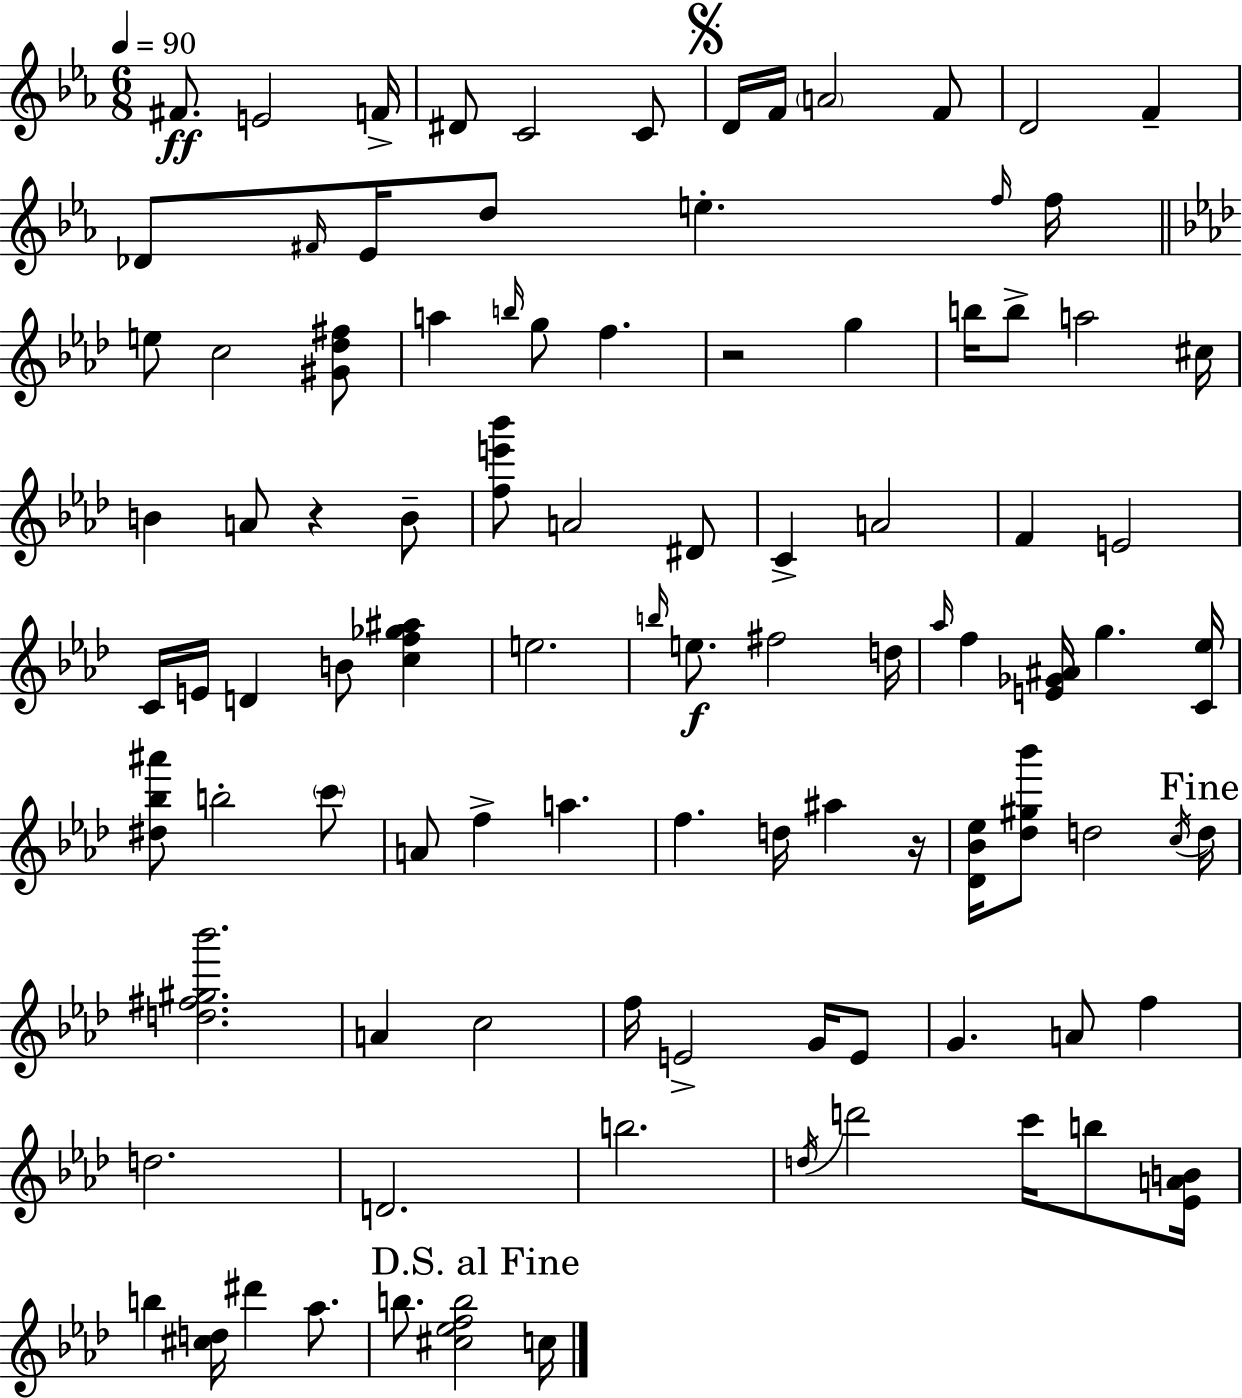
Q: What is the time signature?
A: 6/8